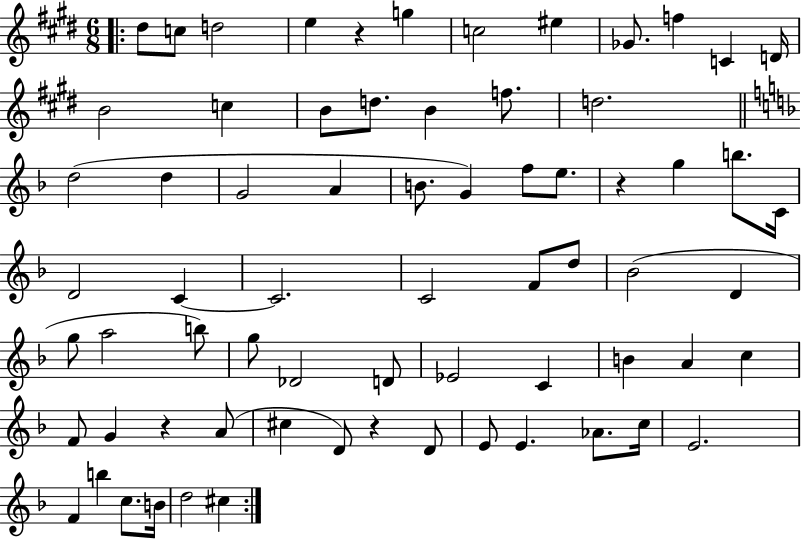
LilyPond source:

{
  \clef treble
  \numericTimeSignature
  \time 6/8
  \key e \major
  \repeat volta 2 { \bar ".|:" dis''8 c''8 d''2 | e''4 r4 g''4 | c''2 eis''4 | ges'8. f''4 c'4 d'16 | \break b'2 c''4 | b'8 d''8. b'4 f''8. | d''2. | \bar "||" \break \key f \major d''2( d''4 | g'2 a'4 | b'8. g'4) f''8 e''8. | r4 g''4 b''8. c'16 | \break d'2 c'4~ | c'2. | c'2 f'8 d''8 | bes'2( d'4 | \break g''8 a''2 b''8) | g''8 des'2 d'8 | ees'2 c'4 | b'4 a'4 c''4 | \break f'8 g'4 r4 a'8( | cis''4 d'8) r4 d'8 | e'8 e'4. aes'8. c''16 | e'2. | \break f'4 b''4 c''8. b'16 | d''2 cis''4 | }
}